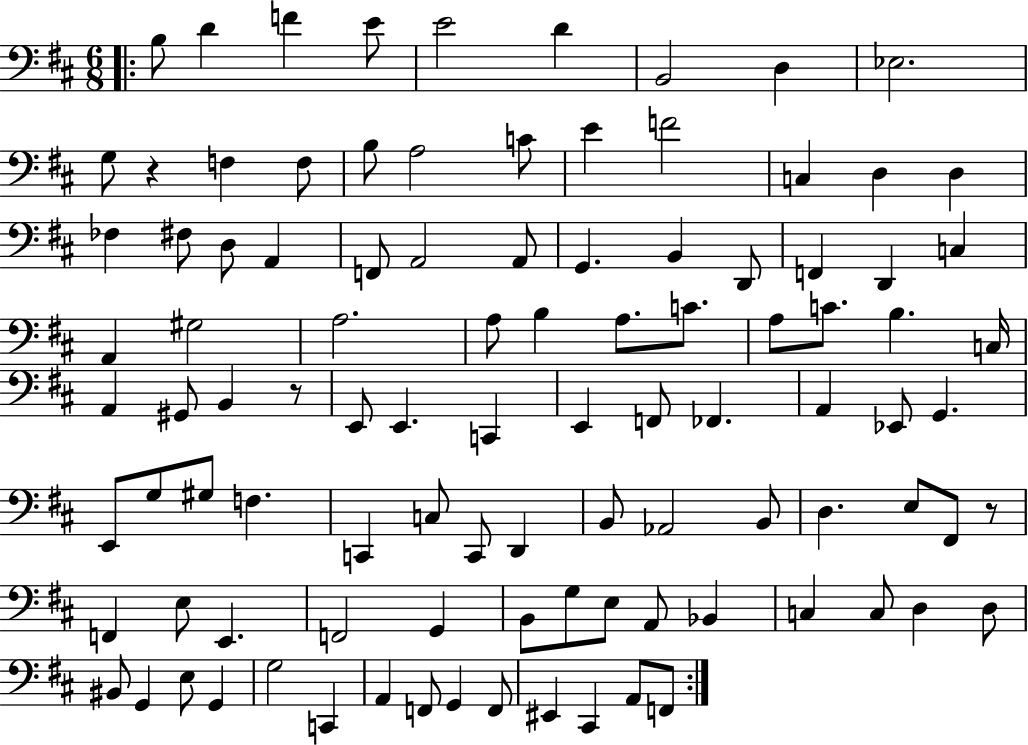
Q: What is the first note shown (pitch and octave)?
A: B3